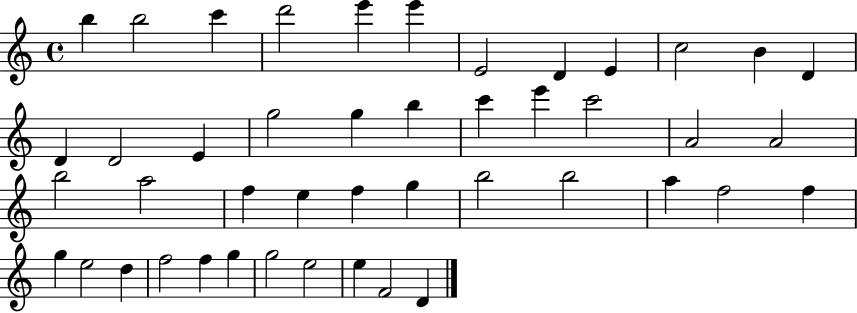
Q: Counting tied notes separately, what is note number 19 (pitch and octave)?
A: C6